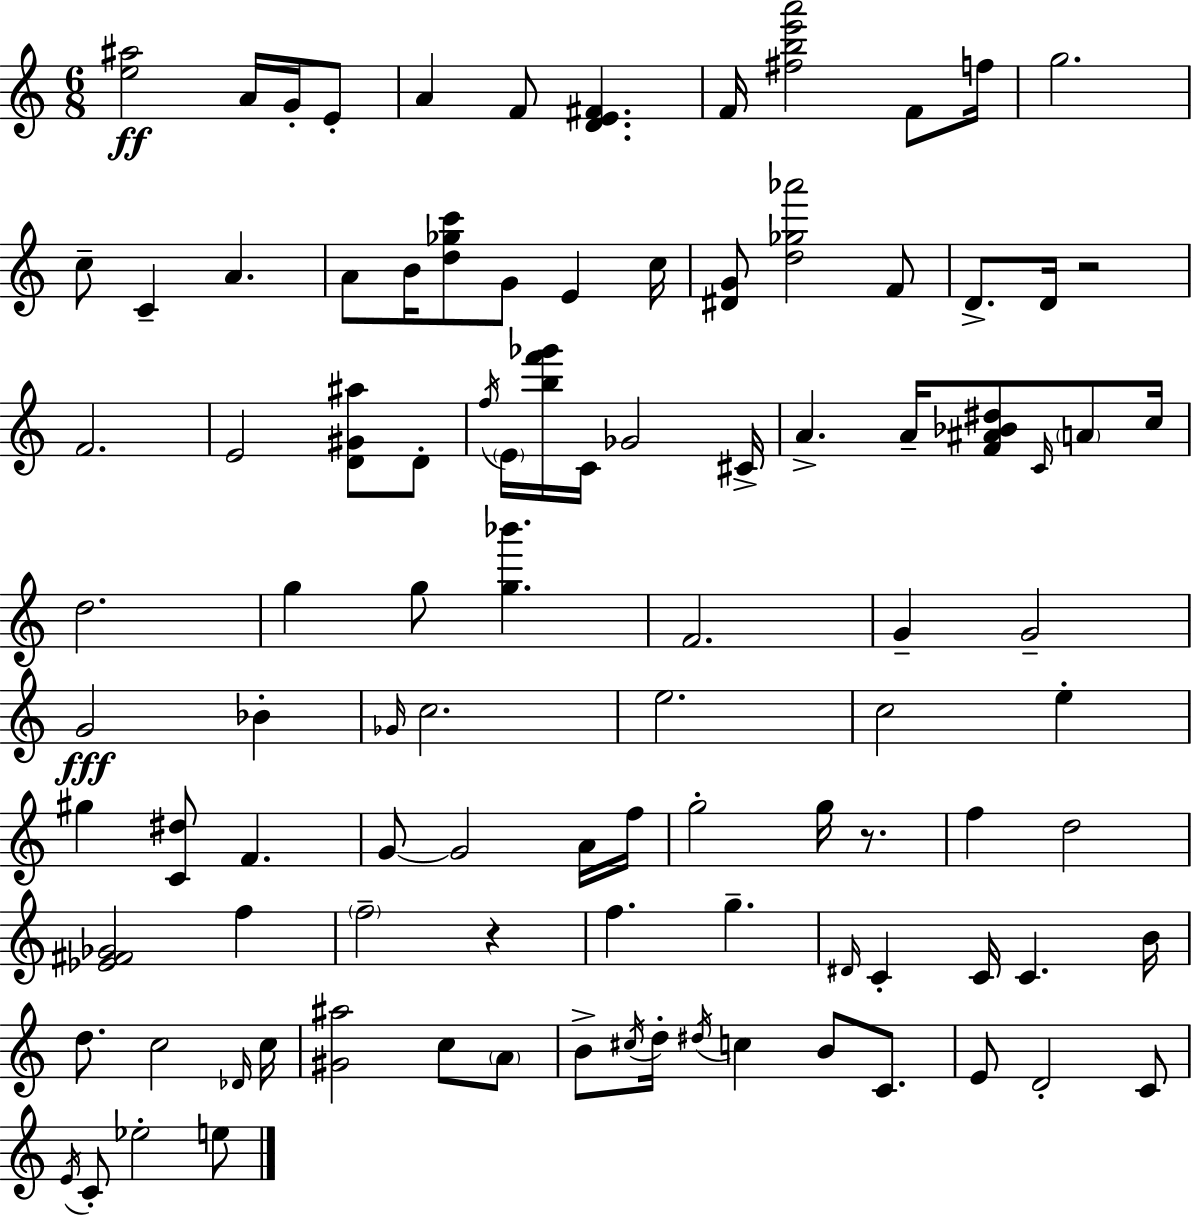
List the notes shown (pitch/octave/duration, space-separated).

[E5,A#5]/h A4/s G4/s E4/e A4/q F4/e [D4,E4,F#4]/q. F4/s [F#5,B5,E6,A6]/h F4/e F5/s G5/h. C5/e C4/q A4/q. A4/e B4/s [D5,Gb5,C6]/e G4/e E4/q C5/s [D#4,G4]/e [D5,Gb5,Ab6]/h F4/e D4/e. D4/s R/h F4/h. E4/h [D4,G#4,A#5]/e D4/e {F5/s} E4/s [B5,F6,Gb6]/s C4/s Gb4/h C#4/s A4/q. A4/s [F4,A#4,Bb4,D#5]/e {C4/s} A4/e C5/s D5/h. G5/q G5/e [G5,Bb6]/q. F4/h. G4/q G4/h G4/h Bb4/q {Gb4/s} C5/h. E5/h. C5/h E5/q G#5/q [C4,D#5]/e F4/q. G4/e G4/h A4/s F5/s G5/h G5/s R/e. F5/q D5/h [Eb4,F#4,Gb4]/h F5/q F5/h R/q F5/q. G5/q. {D#4/s} C4/q C4/s C4/q. B4/s D5/e. C5/h {Db4/s} C5/s [G#4,A#5]/h C5/e A4/e B4/e {C#5/s} D5/s {D#5/s} C5/q B4/e C4/e. E4/e D4/h C4/e {E4/s} C4/e Eb5/h E5/e